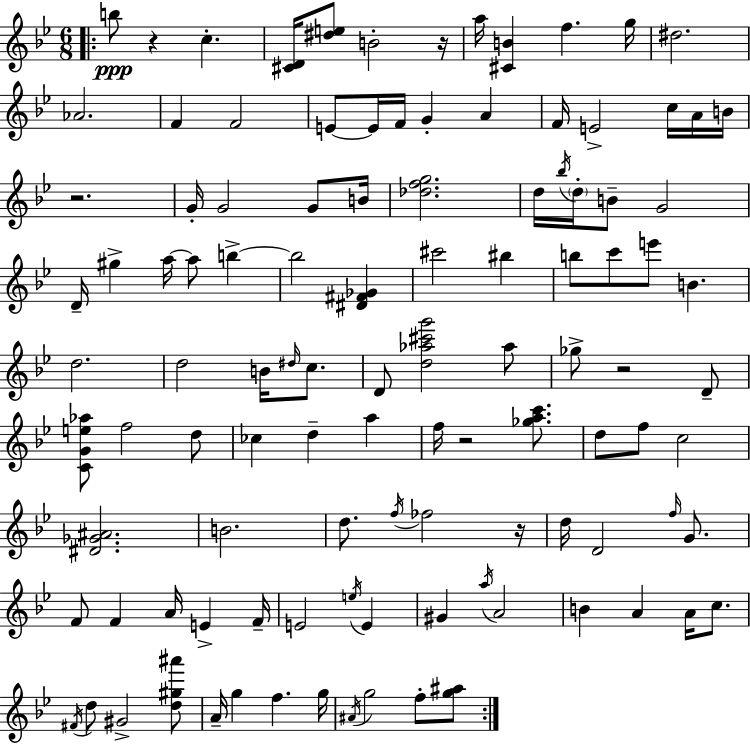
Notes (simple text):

B5/e R/q C5/q. [C#4,D4]/s [D#5,E5]/e B4/h R/s A5/s [C#4,B4]/q F5/q. G5/s D#5/h. Ab4/h. F4/q F4/h E4/e E4/s F4/s G4/q A4/q F4/s E4/h C5/s A4/s B4/s R/h. G4/s G4/h G4/e B4/s [Db5,F5,G5]/h. D5/s {Bb5/s} D5/s B4/e G4/h D4/s G#5/q A5/s A5/e B5/q B5/h [D#4,F#4,Gb4]/q C#6/h B#5/q B5/e C6/e E6/e B4/q. D5/h. D5/h B4/s {D#5/s} C5/e. D4/e [D5,Ab5,C#6,G6]/h Ab5/e Gb5/e R/h D4/e [C4,G4,E5,Ab5]/e F5/h D5/e Cb5/q D5/q A5/q F5/s R/h [Gb5,A5,C6]/e. D5/e F5/e C5/h [D#4,Gb4,A#4]/h. B4/h. D5/e. {F5/s} Fb5/h R/s D5/s D4/h {F5/s} G4/e. F4/e F4/q A4/s E4/q F4/s E4/h {E5/s} E4/q G#4/q {A5/s} A4/h B4/q A4/q A4/s C5/e. {F#4/s} D5/e G#4/h [D5,G#5,A#6]/e A4/s G5/q F5/q. G5/s {A#4/s} G5/h F5/e [G5,A#5]/e